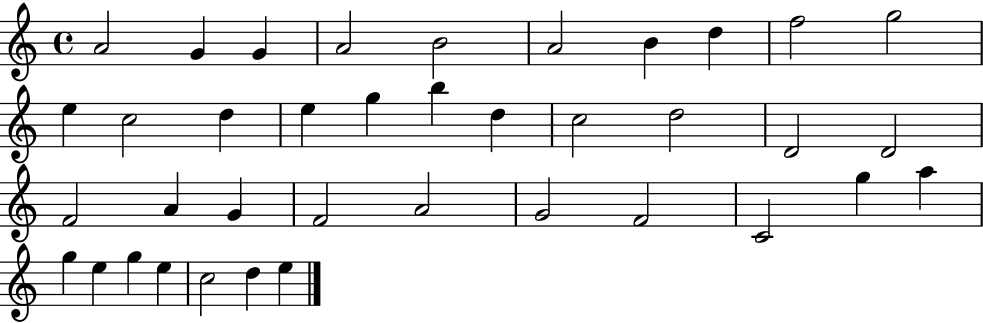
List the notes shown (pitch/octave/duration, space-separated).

A4/h G4/q G4/q A4/h B4/h A4/h B4/q D5/q F5/h G5/h E5/q C5/h D5/q E5/q G5/q B5/q D5/q C5/h D5/h D4/h D4/h F4/h A4/q G4/q F4/h A4/h G4/h F4/h C4/h G5/q A5/q G5/q E5/q G5/q E5/q C5/h D5/q E5/q